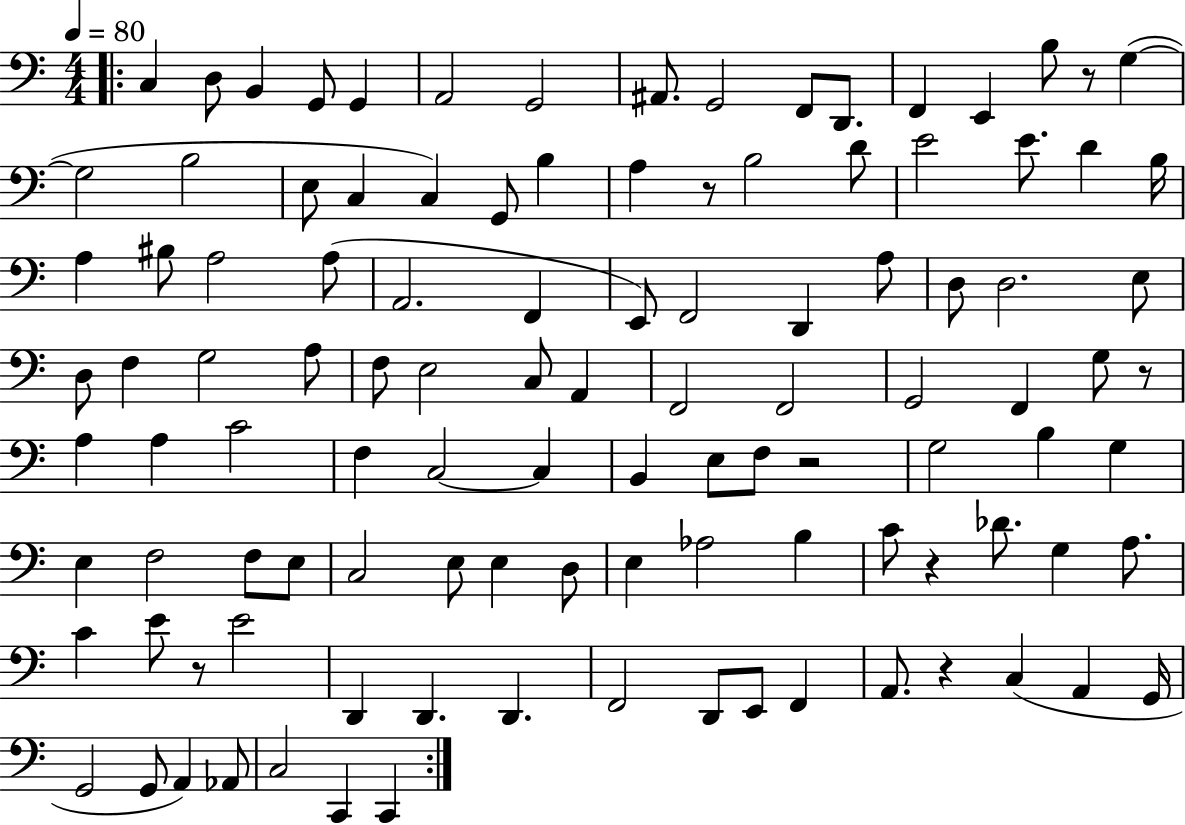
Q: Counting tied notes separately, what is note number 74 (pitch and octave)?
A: E3